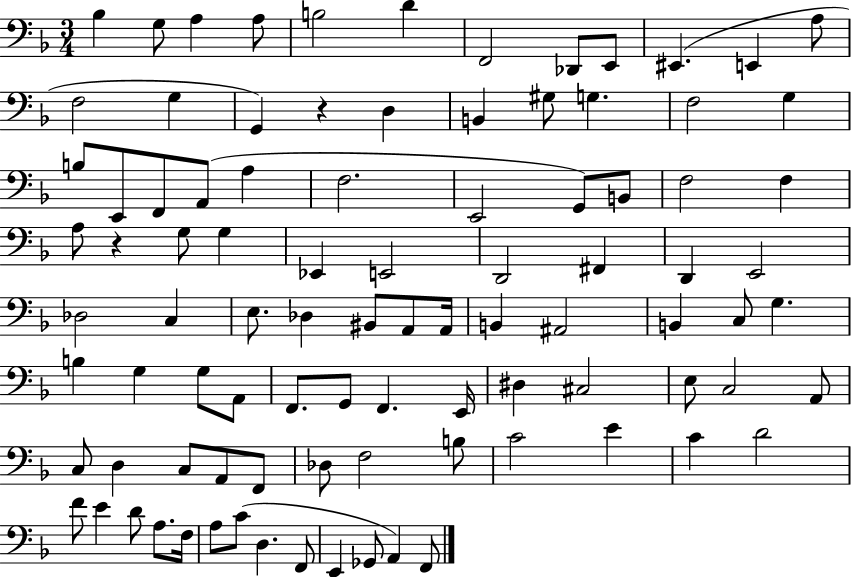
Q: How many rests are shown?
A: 2